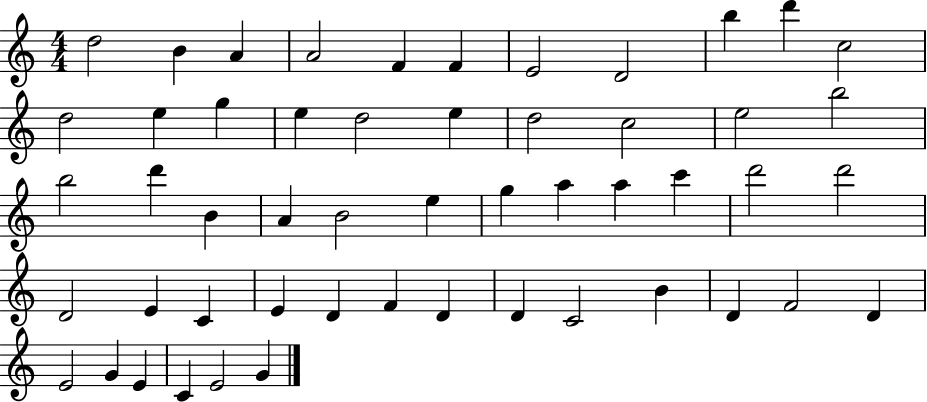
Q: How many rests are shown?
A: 0